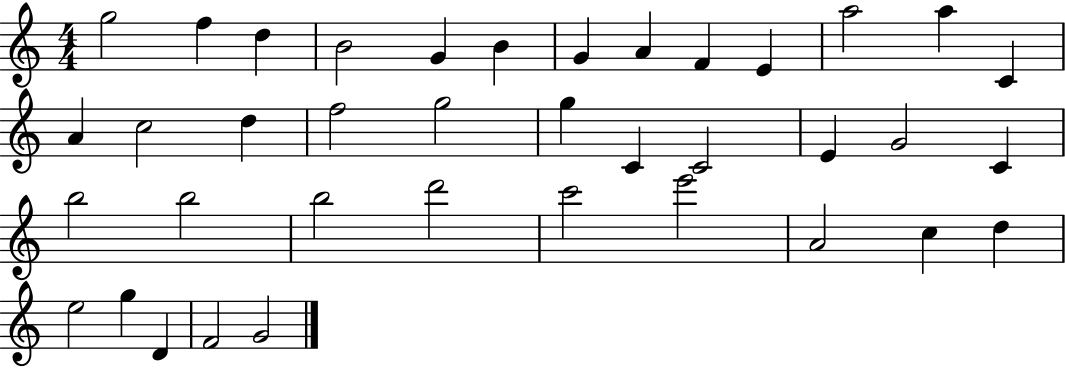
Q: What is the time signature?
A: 4/4